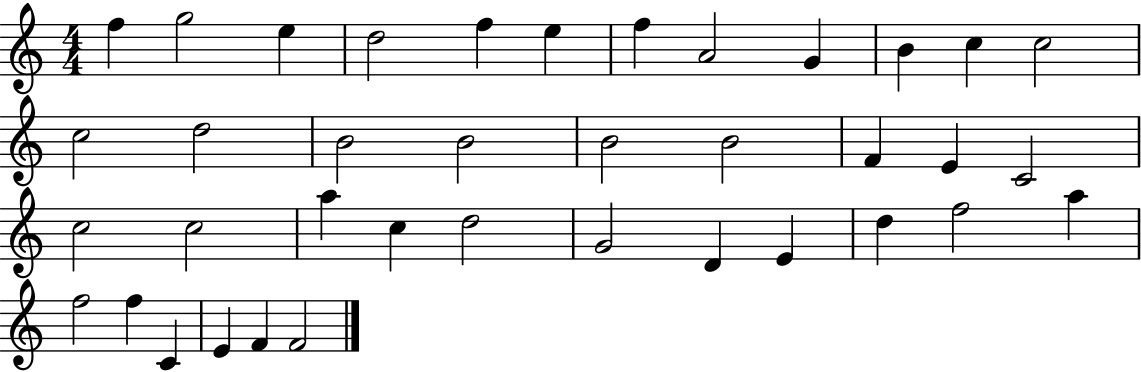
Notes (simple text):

F5/q G5/h E5/q D5/h F5/q E5/q F5/q A4/h G4/q B4/q C5/q C5/h C5/h D5/h B4/h B4/h B4/h B4/h F4/q E4/q C4/h C5/h C5/h A5/q C5/q D5/h G4/h D4/q E4/q D5/q F5/h A5/q F5/h F5/q C4/q E4/q F4/q F4/h